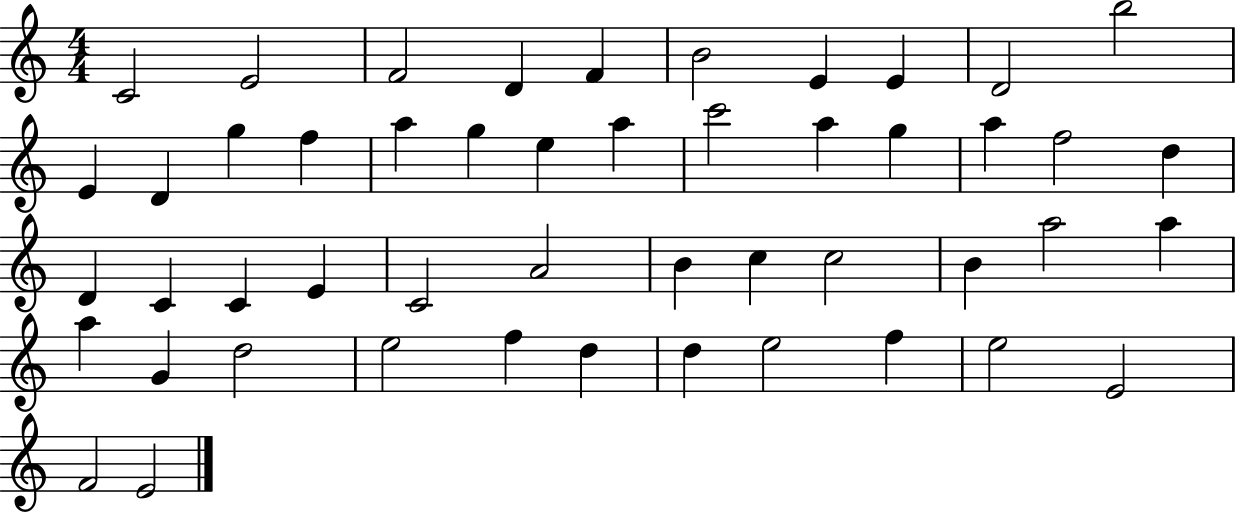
{
  \clef treble
  \numericTimeSignature
  \time 4/4
  \key c \major
  c'2 e'2 | f'2 d'4 f'4 | b'2 e'4 e'4 | d'2 b''2 | \break e'4 d'4 g''4 f''4 | a''4 g''4 e''4 a''4 | c'''2 a''4 g''4 | a''4 f''2 d''4 | \break d'4 c'4 c'4 e'4 | c'2 a'2 | b'4 c''4 c''2 | b'4 a''2 a''4 | \break a''4 g'4 d''2 | e''2 f''4 d''4 | d''4 e''2 f''4 | e''2 e'2 | \break f'2 e'2 | \bar "|."
}